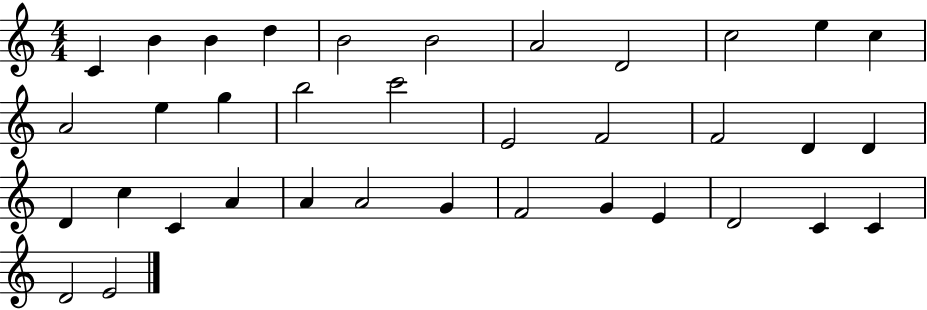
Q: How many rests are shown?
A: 0